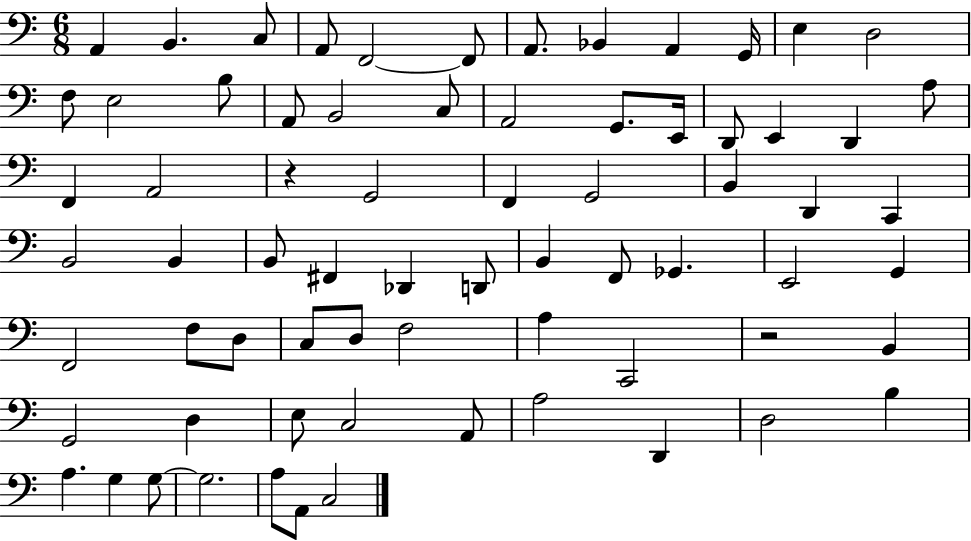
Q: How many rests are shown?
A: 2